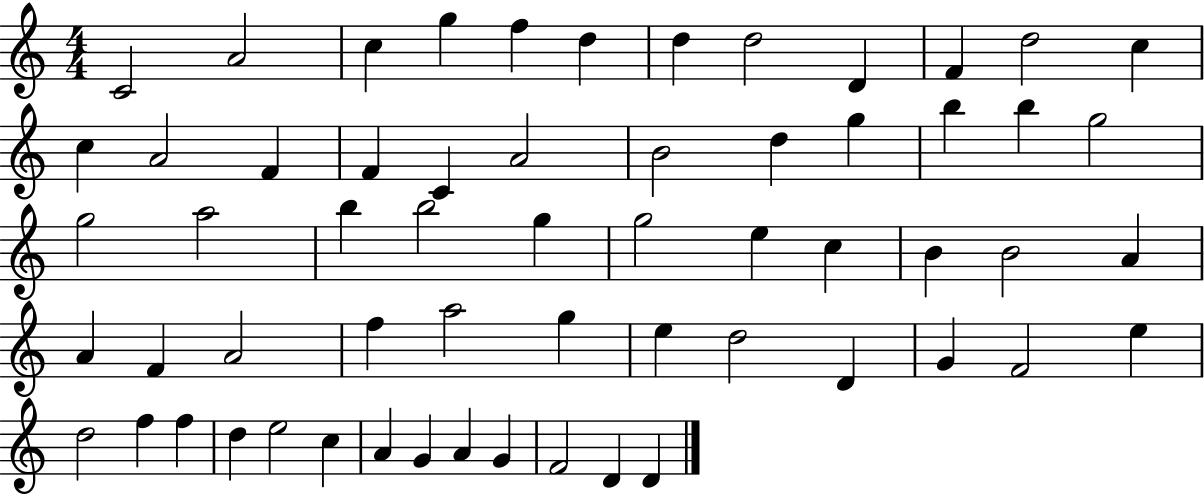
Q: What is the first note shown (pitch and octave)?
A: C4